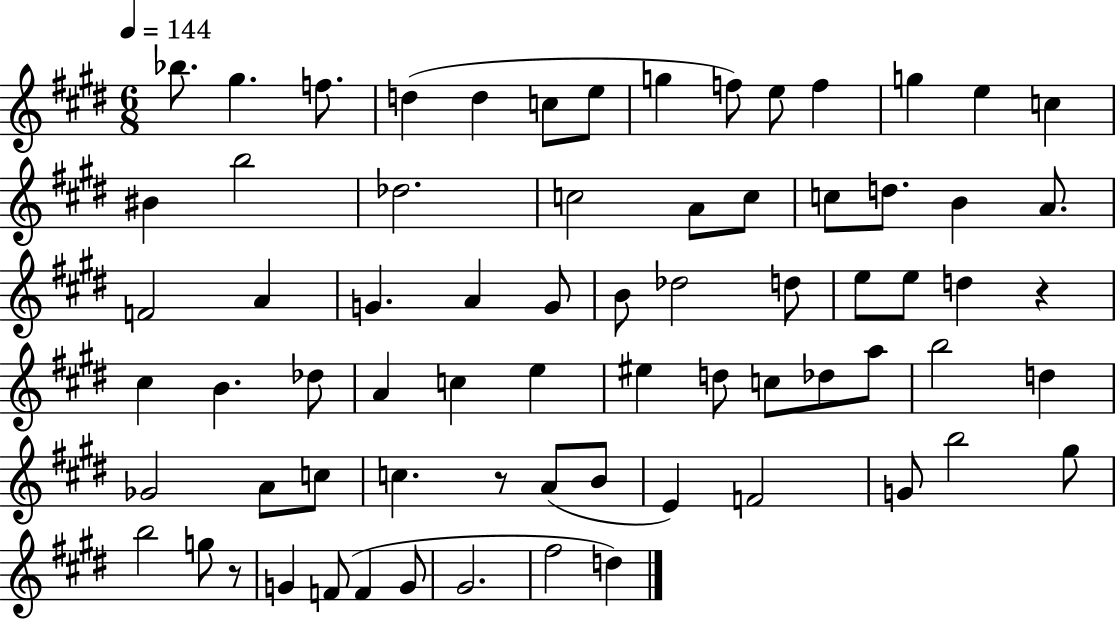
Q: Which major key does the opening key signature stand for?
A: E major